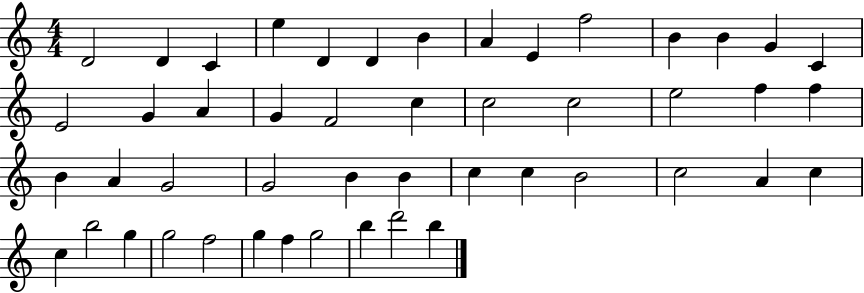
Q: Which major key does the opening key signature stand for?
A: C major